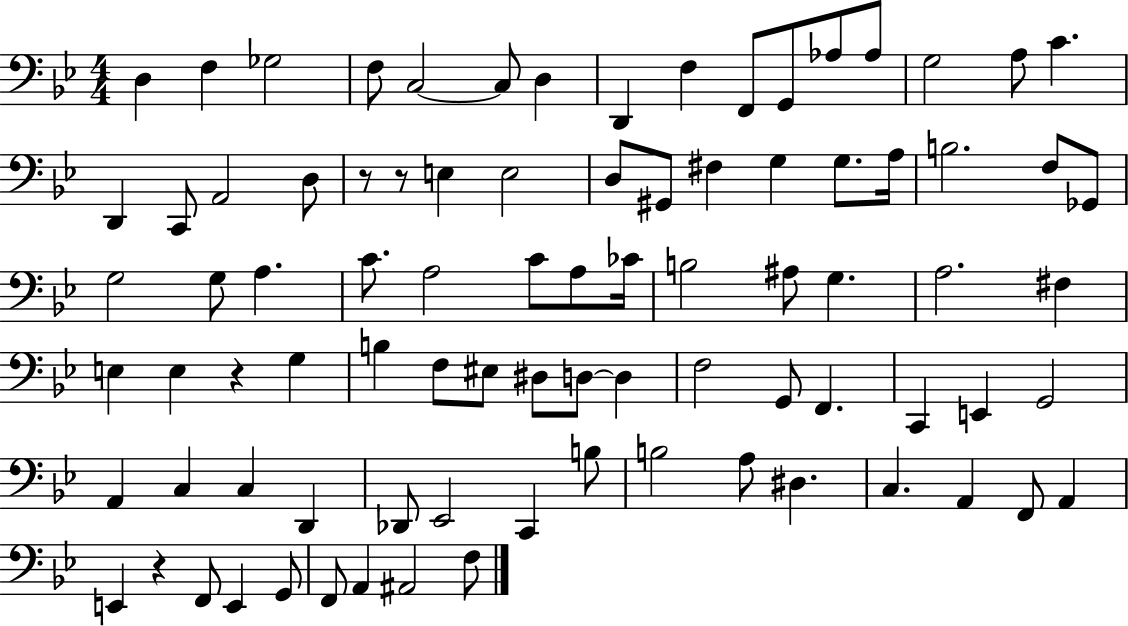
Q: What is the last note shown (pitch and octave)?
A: F3